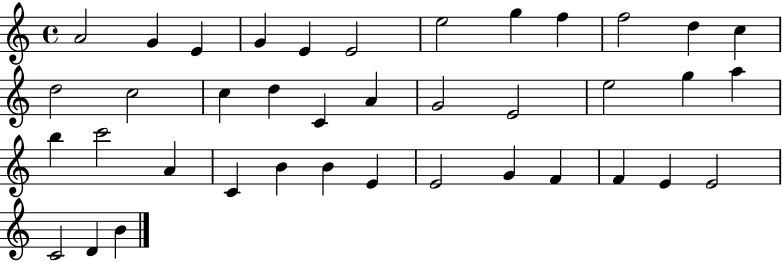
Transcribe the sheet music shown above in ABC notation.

X:1
T:
M:C
L:1/8
K:C
A4 G2 E2 | G2 E2 E4 | e4 g2 f2 | f4 d2 c2 |
d4 c4 | c2 d2 C2 A2 | G4 E4 | e4 g2 a2 |
b2 c'4 A2 | C2 B2 B2 E2 | E4 G2 F2 | F2 E2 E4 |
C4 D2 B2 |]